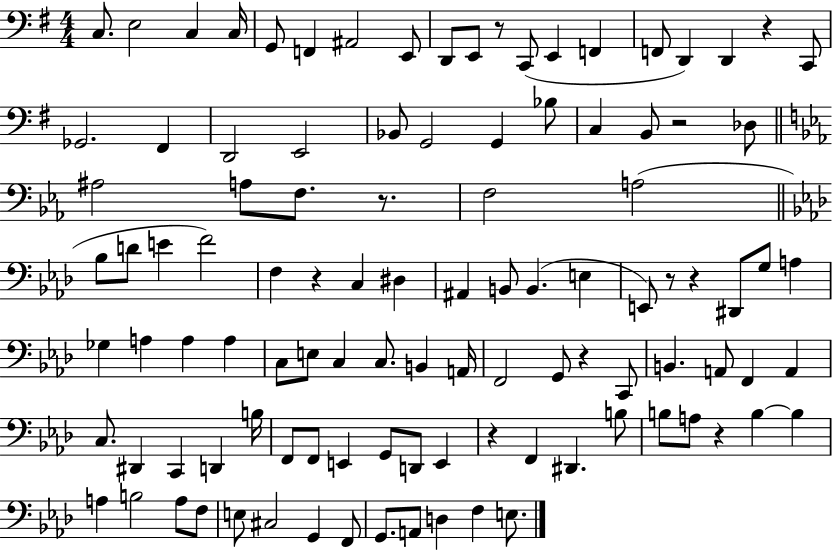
{
  \clef bass
  \numericTimeSignature
  \time 4/4
  \key g \major
  c8. e2 c4 c16 | g,8 f,4 ais,2 e,8 | d,8 e,8 r8 c,8( e,4 f,4 | f,8 d,4) d,4 r4 c,8 | \break ges,2. fis,4 | d,2 e,2 | bes,8 g,2 g,4 bes8 | c4 b,8 r2 des8 | \break \bar "||" \break \key ees \major ais2 a8 f8. r8. | f2 a2( | \bar "||" \break \key aes \major bes8 d'8 e'4 f'2) | f4 r4 c4 dis4 | ais,4 b,8 b,4.( e4 | e,8) r8 r4 dis,8 g8 a4 | \break ges4 a4 a4 a4 | c8 e8 c4 c8. b,4 a,16 | f,2 g,8 r4 c,8 | b,4. a,8 f,4 a,4 | \break c8. dis,4 c,4 d,4 b16 | f,8 f,8 e,4 g,8 d,8 e,4 | r4 f,4 dis,4. b8 | b8 a8 r4 b4~ b4 | \break a4 b2 a8 f8 | e8 cis2 g,4 f,8 | g,8. a,8 d4 f4 e8. | \bar "|."
}